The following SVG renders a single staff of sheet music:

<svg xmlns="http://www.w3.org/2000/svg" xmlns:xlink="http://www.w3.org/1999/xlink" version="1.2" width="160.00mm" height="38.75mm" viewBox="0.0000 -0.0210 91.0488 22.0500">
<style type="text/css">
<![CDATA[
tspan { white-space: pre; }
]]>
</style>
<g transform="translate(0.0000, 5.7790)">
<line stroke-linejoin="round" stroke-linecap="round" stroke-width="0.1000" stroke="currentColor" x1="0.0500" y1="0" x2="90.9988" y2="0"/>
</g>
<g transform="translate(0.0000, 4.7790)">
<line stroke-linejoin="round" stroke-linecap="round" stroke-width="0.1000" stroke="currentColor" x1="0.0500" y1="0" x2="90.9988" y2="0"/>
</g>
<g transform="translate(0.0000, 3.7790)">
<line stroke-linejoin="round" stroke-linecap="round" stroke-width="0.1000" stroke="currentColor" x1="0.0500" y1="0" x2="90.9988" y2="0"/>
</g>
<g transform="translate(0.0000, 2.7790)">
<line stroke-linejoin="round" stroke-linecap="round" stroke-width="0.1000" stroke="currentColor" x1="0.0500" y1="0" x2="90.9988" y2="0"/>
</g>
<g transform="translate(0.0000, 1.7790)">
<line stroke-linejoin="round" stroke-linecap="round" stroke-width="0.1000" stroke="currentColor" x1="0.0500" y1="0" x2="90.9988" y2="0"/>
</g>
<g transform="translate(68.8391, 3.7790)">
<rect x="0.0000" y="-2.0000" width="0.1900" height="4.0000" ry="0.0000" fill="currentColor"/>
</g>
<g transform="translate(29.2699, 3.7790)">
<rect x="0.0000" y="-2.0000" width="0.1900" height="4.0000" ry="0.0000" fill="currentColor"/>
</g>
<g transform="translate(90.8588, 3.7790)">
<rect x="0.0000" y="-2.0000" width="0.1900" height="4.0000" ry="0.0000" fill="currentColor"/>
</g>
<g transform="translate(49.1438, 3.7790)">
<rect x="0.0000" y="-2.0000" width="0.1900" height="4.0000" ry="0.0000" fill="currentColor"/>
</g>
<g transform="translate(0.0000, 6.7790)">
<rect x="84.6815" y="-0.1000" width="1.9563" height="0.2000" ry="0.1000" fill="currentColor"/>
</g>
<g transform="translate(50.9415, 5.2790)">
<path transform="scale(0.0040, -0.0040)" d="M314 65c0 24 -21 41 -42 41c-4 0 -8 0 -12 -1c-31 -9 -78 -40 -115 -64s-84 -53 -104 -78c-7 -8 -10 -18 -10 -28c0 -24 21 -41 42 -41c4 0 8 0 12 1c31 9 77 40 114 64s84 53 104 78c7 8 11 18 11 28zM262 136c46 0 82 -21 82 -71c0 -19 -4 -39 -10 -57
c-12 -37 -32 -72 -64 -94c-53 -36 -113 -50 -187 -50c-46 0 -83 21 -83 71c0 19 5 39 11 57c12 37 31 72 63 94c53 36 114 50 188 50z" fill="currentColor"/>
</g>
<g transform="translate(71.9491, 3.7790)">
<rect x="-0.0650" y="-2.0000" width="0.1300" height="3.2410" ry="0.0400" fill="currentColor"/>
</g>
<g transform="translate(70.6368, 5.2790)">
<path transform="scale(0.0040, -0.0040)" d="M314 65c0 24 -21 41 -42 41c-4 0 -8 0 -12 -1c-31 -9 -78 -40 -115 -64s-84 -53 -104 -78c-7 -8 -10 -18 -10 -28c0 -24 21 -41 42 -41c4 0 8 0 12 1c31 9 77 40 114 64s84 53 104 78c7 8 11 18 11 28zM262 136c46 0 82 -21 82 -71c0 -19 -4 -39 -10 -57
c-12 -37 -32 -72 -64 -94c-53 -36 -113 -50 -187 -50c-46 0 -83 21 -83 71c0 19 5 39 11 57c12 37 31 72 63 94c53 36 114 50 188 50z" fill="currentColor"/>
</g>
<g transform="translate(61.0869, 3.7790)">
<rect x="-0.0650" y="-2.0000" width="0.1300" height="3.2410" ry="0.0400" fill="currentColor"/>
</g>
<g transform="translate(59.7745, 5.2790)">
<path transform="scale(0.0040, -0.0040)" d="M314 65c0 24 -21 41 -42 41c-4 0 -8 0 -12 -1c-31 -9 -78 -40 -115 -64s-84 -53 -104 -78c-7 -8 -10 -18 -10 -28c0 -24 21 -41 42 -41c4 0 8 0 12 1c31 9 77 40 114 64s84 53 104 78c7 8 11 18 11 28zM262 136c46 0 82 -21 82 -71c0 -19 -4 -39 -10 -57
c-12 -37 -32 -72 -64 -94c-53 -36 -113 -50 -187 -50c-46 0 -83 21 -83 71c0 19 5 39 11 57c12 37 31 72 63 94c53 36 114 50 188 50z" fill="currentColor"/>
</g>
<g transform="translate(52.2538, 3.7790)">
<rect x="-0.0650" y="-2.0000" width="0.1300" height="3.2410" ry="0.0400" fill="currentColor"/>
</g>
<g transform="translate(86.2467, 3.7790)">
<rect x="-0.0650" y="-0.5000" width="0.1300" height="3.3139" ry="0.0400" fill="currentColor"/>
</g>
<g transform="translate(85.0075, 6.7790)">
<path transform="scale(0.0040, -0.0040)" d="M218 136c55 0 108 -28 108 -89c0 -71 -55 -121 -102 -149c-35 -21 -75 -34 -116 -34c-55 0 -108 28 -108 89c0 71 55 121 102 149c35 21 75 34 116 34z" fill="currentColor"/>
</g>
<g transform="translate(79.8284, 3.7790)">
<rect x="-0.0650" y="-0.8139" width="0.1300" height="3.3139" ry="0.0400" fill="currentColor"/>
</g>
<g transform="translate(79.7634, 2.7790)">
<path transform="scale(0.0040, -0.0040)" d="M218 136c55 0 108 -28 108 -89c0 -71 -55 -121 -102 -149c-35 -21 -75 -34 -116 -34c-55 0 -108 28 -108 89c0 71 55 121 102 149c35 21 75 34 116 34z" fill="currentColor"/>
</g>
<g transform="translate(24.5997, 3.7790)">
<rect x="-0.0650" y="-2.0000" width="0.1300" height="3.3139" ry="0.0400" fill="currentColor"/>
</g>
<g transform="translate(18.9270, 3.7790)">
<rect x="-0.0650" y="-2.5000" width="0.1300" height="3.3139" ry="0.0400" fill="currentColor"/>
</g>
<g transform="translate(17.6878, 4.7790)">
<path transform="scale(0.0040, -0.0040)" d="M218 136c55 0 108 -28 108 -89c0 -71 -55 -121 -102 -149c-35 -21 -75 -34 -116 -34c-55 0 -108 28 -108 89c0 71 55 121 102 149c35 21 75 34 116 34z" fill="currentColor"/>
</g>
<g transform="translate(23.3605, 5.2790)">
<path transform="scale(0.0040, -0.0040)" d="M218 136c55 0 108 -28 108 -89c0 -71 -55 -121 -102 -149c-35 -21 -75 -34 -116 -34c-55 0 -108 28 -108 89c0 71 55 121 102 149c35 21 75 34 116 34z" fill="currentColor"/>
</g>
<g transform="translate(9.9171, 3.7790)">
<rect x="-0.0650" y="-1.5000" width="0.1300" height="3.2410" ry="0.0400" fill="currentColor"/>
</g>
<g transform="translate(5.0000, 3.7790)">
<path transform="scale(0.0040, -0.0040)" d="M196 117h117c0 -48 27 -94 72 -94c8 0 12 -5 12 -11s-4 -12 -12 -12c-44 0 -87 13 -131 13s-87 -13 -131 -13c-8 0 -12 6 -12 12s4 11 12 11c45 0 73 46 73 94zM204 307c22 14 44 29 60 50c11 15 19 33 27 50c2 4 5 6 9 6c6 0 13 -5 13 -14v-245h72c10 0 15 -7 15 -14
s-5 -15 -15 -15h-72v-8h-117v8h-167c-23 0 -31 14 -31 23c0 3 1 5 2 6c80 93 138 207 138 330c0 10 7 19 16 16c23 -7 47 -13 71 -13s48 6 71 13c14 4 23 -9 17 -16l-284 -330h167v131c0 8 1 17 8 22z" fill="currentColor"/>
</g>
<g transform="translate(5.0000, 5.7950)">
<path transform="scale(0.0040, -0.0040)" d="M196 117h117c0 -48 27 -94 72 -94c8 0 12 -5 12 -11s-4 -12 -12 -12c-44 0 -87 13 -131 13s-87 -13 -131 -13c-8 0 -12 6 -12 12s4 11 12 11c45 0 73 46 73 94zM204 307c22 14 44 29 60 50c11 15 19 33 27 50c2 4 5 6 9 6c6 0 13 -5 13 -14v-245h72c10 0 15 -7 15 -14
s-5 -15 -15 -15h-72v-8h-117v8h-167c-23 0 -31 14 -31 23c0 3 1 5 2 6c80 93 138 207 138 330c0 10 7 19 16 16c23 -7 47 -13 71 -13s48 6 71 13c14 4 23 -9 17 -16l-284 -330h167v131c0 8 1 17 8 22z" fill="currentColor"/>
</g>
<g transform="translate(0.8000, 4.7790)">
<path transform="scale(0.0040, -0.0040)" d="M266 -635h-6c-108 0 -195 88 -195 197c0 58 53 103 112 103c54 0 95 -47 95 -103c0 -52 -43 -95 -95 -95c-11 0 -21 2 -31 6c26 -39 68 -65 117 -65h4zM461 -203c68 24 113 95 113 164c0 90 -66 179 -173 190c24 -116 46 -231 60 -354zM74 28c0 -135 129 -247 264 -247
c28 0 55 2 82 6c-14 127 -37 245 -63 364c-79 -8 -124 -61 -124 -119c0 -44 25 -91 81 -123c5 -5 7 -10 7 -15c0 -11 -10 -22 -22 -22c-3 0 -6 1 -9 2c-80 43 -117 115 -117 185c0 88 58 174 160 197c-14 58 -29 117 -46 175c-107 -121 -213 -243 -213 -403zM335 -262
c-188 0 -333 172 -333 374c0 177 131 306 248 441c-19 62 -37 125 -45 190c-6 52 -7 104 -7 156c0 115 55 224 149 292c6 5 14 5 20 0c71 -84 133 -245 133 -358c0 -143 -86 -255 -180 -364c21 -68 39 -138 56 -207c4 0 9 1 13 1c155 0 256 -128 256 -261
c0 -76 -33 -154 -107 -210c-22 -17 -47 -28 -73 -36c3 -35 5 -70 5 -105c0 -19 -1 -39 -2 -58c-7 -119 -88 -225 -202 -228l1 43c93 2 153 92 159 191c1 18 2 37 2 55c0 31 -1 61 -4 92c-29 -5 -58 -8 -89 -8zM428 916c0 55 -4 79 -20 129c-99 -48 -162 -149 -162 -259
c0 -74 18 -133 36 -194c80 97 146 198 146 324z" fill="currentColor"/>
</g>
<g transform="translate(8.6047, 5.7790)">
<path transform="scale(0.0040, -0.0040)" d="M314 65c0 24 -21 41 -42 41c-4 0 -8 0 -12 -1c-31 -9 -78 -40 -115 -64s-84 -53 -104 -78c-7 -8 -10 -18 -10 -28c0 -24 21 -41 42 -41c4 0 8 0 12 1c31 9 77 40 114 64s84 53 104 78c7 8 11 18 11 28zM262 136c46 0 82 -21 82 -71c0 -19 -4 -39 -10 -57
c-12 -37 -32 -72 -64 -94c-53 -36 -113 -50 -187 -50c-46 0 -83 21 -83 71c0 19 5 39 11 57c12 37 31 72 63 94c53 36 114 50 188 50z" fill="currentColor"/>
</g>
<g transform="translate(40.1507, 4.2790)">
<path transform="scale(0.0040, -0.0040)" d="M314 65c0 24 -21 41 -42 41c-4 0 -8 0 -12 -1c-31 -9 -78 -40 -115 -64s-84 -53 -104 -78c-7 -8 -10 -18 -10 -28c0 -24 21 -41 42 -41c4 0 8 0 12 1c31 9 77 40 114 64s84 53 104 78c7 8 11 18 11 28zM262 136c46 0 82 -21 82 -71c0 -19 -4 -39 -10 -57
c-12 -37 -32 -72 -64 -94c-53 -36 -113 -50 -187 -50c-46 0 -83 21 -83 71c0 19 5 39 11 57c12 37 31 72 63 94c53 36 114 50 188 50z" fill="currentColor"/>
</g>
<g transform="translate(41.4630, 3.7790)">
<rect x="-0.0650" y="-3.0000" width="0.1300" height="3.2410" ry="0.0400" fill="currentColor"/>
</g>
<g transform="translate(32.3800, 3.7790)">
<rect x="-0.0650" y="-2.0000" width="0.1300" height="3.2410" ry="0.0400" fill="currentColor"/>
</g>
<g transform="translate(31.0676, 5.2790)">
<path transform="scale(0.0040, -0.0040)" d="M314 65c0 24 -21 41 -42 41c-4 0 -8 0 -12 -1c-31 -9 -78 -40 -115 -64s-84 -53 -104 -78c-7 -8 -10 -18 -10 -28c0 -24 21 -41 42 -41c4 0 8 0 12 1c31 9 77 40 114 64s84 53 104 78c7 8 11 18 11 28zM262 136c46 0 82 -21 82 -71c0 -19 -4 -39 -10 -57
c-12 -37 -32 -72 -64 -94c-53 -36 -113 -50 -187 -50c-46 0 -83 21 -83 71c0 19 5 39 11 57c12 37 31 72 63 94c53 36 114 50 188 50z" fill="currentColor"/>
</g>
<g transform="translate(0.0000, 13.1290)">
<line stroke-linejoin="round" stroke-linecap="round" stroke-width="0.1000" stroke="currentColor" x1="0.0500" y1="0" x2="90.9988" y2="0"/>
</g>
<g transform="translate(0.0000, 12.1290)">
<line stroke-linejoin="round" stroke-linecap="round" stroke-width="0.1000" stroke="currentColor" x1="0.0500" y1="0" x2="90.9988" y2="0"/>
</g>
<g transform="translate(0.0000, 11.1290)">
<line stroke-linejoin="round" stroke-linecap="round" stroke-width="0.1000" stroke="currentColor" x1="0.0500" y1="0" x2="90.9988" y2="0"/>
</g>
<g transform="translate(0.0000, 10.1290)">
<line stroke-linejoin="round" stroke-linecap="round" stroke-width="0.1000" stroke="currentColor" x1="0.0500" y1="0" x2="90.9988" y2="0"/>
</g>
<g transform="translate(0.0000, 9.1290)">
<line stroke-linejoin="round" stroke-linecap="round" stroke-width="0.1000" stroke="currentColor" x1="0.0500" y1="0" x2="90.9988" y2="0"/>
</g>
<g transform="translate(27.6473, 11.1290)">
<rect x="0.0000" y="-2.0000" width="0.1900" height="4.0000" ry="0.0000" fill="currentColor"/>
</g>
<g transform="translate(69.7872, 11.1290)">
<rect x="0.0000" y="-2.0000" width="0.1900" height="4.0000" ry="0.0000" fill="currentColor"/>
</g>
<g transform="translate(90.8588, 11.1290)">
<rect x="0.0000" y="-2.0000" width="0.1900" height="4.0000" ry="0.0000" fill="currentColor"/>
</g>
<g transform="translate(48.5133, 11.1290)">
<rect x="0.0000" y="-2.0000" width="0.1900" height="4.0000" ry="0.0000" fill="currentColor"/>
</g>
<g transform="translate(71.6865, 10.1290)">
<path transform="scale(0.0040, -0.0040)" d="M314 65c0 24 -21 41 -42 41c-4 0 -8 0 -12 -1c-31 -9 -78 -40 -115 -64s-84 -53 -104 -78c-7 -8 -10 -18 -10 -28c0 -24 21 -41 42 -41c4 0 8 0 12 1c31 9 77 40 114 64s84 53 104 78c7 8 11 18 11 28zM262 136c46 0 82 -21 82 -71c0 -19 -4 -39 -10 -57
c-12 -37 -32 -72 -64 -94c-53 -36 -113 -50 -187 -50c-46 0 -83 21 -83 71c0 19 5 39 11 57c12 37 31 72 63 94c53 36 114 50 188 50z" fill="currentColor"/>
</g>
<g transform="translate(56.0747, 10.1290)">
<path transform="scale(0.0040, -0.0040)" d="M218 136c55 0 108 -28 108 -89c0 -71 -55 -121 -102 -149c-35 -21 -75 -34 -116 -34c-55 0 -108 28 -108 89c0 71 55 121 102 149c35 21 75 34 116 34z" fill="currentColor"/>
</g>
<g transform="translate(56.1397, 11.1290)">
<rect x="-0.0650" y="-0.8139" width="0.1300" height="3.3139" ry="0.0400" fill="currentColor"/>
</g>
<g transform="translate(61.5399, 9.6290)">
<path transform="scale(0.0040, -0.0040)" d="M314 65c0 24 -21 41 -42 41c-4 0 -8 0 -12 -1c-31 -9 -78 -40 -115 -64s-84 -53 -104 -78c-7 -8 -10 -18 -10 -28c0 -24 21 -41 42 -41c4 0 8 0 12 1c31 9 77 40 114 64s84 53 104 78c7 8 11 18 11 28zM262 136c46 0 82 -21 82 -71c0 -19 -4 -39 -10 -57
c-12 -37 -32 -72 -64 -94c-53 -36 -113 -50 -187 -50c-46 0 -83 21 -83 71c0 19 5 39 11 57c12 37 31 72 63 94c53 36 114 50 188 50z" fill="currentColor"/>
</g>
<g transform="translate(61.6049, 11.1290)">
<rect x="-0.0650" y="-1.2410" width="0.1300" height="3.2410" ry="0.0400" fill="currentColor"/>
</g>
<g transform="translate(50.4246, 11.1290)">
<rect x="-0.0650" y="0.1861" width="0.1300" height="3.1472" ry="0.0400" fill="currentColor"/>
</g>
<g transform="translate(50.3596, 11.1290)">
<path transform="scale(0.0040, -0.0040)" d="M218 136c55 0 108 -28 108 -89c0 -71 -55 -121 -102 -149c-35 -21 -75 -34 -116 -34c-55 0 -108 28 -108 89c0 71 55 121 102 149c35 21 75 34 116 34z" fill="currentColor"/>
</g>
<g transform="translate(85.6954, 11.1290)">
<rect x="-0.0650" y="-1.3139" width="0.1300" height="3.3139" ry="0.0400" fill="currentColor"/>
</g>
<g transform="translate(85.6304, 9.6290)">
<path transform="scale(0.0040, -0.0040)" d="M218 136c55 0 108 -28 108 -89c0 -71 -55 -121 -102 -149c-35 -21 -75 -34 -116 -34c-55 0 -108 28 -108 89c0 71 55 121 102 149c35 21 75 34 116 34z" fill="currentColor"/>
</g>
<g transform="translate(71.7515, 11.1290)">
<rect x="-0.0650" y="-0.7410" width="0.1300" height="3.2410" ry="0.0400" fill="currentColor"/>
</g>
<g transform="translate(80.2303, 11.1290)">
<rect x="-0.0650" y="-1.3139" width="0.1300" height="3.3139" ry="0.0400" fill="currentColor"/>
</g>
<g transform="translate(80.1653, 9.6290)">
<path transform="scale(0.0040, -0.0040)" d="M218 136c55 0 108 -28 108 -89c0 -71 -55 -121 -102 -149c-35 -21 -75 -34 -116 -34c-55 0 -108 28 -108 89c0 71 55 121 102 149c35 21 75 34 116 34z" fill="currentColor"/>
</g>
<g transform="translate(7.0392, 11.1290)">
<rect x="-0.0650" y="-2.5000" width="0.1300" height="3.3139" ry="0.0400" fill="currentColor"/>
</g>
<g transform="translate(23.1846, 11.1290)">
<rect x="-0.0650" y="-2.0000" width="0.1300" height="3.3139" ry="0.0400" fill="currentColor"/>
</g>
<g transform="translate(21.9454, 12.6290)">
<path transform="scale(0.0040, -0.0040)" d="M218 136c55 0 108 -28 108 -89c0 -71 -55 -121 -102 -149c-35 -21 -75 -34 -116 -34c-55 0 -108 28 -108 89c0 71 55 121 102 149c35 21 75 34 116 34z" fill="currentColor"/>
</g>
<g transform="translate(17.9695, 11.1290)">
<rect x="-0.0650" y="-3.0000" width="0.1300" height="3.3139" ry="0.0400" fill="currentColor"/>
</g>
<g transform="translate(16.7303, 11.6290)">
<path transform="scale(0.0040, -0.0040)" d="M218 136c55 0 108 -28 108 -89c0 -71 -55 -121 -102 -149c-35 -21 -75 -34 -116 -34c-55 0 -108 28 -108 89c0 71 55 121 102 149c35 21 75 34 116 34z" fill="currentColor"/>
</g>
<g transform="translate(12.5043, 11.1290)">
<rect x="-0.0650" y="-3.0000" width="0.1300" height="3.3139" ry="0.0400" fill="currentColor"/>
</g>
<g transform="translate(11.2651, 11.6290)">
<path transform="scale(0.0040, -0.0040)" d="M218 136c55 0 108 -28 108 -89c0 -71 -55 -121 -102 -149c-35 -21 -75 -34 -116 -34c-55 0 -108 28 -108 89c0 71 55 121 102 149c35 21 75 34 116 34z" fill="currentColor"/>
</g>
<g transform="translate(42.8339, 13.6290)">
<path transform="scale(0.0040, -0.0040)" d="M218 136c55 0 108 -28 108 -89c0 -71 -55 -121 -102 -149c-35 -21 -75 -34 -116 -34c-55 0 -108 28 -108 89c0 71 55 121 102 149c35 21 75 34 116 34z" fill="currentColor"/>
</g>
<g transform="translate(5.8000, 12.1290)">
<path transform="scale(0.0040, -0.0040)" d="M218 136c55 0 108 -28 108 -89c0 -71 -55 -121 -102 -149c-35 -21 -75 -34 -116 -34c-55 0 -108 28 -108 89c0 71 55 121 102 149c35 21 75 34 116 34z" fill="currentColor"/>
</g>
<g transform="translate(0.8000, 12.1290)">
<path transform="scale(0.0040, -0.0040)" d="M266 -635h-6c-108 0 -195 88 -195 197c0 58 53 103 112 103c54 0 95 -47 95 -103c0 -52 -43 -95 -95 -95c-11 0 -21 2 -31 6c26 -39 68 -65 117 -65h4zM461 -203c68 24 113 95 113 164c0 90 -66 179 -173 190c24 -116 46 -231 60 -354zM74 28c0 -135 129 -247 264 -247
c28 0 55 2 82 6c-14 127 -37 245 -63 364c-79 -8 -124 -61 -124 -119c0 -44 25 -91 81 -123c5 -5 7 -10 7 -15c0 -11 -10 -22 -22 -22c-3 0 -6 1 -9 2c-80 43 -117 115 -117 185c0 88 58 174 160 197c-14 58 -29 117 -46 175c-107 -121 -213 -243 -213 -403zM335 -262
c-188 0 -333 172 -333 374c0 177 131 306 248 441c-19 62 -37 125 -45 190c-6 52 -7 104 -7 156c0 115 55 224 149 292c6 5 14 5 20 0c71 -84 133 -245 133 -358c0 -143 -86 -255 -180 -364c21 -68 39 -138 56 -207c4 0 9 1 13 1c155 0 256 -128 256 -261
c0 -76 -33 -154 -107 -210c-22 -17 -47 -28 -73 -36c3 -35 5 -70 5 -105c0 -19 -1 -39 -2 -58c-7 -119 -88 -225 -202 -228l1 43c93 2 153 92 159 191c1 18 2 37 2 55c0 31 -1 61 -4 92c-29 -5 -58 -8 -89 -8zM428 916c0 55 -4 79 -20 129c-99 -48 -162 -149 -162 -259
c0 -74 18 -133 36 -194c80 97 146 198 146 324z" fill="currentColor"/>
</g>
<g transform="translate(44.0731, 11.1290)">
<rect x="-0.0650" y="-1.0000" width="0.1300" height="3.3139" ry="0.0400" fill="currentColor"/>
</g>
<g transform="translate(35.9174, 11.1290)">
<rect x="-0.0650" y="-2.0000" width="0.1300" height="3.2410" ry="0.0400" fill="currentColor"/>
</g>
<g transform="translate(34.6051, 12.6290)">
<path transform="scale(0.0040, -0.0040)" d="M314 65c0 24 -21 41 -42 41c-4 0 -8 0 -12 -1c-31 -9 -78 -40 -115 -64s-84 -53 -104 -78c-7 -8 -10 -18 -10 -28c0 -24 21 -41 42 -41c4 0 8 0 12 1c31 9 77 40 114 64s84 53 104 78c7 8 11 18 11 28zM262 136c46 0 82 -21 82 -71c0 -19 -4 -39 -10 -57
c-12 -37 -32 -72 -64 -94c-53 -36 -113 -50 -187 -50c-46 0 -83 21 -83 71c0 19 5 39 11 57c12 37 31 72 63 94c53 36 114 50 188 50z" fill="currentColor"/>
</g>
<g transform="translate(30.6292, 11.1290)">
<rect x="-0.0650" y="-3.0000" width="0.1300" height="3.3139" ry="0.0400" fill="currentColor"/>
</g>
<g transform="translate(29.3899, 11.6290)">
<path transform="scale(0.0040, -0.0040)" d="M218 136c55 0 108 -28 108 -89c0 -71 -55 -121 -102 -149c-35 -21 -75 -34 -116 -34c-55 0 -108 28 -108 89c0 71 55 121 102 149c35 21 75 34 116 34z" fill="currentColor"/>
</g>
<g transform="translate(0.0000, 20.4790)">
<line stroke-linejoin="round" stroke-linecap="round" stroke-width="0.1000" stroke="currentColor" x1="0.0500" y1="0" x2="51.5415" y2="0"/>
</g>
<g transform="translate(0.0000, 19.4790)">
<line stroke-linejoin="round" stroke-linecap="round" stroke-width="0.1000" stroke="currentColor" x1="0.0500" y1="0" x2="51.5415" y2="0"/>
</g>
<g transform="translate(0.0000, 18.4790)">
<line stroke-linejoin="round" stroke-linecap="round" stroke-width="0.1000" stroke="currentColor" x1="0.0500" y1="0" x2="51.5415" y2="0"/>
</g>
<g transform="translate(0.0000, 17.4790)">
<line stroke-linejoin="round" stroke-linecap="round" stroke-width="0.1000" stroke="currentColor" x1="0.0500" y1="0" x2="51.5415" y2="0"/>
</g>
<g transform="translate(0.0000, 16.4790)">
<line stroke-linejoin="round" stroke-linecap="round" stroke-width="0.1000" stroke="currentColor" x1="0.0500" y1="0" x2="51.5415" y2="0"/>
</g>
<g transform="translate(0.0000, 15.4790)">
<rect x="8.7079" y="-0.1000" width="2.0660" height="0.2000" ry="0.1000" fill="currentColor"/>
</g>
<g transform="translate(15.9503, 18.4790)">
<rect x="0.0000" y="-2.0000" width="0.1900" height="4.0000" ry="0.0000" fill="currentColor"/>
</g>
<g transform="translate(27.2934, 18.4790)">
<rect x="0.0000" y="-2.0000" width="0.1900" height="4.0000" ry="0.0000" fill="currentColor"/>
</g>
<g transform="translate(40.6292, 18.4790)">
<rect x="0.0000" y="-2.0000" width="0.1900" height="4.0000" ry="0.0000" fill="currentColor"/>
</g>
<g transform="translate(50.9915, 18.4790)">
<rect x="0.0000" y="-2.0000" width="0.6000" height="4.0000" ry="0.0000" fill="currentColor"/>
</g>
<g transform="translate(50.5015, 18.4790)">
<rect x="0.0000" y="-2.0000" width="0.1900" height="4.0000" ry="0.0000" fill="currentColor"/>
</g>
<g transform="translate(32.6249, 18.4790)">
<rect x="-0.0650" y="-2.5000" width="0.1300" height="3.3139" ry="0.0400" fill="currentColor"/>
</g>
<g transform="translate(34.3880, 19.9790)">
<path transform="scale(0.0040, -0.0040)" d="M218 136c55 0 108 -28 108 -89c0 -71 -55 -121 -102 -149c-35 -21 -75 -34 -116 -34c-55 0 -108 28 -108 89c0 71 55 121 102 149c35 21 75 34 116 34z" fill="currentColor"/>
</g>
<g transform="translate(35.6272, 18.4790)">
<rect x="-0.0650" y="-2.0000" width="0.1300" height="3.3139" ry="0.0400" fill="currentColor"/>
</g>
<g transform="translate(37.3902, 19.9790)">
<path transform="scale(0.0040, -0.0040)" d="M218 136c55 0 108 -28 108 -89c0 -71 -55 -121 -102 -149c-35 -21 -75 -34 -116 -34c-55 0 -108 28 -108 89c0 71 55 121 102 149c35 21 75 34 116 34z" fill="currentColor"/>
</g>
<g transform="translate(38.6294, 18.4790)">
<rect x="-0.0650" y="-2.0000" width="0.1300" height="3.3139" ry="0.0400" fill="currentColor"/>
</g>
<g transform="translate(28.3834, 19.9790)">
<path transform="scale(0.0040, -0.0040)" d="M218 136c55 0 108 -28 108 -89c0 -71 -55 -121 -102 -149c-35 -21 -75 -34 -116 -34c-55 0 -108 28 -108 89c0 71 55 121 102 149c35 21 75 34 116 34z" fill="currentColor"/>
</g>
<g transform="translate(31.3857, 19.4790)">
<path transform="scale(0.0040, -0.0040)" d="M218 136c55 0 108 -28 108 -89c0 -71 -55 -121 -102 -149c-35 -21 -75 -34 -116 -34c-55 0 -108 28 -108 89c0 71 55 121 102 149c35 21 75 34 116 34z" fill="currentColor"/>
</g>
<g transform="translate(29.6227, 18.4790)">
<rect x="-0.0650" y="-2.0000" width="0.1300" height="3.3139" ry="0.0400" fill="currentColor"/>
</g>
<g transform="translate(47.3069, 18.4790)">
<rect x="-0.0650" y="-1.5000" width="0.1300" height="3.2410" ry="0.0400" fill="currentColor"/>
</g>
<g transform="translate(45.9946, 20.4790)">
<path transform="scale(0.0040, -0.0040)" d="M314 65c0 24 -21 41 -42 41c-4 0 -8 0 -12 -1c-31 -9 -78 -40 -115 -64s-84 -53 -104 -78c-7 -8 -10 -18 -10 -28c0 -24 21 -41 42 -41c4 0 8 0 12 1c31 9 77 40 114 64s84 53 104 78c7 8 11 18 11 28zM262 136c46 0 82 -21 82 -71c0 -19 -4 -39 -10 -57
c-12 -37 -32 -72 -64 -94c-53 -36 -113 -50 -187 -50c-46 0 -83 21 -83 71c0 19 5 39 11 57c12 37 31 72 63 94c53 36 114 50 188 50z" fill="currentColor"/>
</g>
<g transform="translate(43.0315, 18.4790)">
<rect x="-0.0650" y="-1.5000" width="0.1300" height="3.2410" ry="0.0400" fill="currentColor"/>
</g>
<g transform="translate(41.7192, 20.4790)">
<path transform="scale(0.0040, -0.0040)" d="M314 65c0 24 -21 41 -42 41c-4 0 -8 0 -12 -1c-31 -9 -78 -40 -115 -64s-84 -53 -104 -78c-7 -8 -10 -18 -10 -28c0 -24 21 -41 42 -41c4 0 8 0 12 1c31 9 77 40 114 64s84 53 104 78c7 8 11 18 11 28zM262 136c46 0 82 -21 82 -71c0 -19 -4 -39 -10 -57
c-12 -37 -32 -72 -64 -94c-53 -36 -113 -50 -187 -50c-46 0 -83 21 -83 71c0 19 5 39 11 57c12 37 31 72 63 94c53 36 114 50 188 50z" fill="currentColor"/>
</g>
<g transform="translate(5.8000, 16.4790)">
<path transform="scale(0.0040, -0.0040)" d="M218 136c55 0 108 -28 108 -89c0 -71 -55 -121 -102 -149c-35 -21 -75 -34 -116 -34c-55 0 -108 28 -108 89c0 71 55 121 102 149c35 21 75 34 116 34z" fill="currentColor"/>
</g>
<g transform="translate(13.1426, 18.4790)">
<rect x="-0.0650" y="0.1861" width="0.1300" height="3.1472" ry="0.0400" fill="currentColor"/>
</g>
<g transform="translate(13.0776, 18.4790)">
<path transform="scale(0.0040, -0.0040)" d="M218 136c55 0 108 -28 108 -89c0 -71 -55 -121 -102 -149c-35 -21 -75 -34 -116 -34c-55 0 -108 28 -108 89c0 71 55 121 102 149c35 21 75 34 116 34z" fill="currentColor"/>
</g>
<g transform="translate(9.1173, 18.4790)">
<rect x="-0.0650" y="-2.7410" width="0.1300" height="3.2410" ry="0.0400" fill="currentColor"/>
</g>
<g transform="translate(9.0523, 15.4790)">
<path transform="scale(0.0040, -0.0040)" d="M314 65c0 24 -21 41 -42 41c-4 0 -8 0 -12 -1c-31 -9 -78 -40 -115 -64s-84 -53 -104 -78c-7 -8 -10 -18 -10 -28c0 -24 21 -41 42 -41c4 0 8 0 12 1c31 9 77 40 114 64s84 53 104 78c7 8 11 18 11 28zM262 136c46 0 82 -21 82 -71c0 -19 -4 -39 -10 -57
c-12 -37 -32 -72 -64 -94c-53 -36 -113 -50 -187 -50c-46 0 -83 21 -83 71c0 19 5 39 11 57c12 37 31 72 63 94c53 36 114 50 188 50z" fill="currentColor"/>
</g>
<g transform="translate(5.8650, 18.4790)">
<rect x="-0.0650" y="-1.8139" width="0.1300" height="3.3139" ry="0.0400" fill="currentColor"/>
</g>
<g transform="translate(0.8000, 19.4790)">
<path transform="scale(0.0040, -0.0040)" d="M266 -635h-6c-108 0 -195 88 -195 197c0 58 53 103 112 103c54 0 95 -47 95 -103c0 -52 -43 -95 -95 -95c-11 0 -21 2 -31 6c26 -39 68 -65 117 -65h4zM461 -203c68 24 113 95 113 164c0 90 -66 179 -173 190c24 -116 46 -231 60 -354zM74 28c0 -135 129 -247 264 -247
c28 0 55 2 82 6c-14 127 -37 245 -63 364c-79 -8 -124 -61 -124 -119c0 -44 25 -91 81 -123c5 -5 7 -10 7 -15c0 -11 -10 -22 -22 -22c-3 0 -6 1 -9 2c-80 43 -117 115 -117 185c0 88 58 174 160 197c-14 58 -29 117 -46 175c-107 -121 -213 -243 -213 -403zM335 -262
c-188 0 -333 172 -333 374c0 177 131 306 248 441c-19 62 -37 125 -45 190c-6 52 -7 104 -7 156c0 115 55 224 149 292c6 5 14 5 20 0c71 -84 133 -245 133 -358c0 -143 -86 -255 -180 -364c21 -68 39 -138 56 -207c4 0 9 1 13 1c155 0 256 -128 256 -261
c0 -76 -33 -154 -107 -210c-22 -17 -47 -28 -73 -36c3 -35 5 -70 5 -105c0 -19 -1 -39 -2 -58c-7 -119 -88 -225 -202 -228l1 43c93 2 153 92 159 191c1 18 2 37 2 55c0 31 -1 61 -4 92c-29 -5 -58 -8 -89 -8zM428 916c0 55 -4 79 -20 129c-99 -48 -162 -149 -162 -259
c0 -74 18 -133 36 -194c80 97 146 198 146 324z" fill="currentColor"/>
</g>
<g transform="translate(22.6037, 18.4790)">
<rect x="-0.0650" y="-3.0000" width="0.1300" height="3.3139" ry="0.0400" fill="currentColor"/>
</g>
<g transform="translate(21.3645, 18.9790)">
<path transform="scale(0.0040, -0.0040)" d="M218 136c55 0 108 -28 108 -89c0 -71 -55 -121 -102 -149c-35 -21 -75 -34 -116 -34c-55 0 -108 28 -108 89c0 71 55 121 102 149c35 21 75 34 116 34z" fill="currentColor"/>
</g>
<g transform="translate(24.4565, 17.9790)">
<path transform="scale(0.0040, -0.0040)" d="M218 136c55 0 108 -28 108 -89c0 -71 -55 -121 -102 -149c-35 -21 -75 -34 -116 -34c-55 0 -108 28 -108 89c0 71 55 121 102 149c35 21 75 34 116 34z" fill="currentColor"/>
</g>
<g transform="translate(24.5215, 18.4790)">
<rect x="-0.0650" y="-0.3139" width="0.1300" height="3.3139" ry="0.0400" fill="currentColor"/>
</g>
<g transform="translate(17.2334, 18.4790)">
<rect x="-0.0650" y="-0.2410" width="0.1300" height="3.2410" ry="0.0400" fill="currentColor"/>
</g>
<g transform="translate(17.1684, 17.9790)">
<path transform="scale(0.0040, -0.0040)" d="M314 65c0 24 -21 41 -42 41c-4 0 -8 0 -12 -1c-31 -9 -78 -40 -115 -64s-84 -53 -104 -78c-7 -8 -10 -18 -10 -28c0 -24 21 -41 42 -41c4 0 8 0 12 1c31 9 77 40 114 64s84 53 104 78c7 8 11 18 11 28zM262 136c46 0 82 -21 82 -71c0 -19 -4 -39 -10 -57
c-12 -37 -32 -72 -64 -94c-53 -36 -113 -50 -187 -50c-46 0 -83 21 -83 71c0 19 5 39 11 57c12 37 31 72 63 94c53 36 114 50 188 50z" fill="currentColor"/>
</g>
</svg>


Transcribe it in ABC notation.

X:1
T:
M:4/4
L:1/8
K:C
E4 G2 F2 | F4 A4 | F4 F4 | F4 d2 C2 |
G2 A2 A2 F2 | A2 F4 D2 | B2 d2 e4 | d4 e2 e2 |
f2 a4 B2 | c4 A2 c2 | F2 G2 F2 F2 | E4 E4 |]